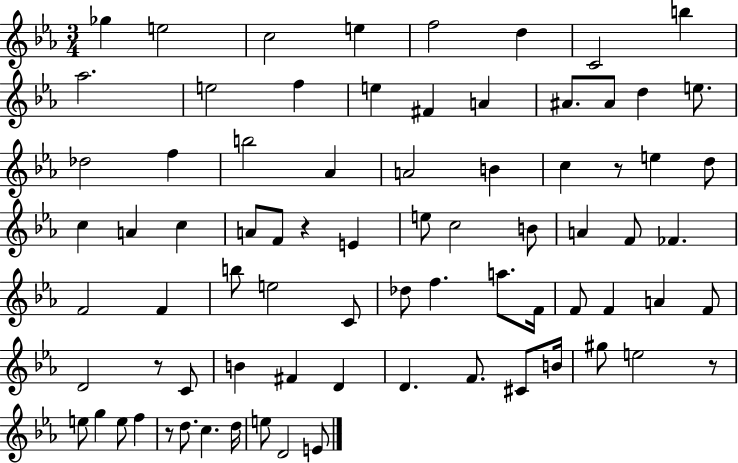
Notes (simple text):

Gb5/q E5/h C5/h E5/q F5/h D5/q C4/h B5/q Ab5/h. E5/h F5/q E5/q F#4/q A4/q A#4/e. A#4/e D5/q E5/e. Db5/h F5/q B5/h Ab4/q A4/h B4/q C5/q R/e E5/q D5/e C5/q A4/q C5/q A4/e F4/e R/q E4/q E5/e C5/h B4/e A4/q F4/e Fb4/q. F4/h F4/q B5/e E5/h C4/e Db5/e F5/q. A5/e. F4/s F4/e F4/q A4/q F4/e D4/h R/e C4/e B4/q F#4/q D4/q D4/q. F4/e. C#4/e B4/s G#5/e E5/h R/e E5/e G5/q E5/e F5/q R/e D5/e. C5/q. D5/s E5/e D4/h E4/e